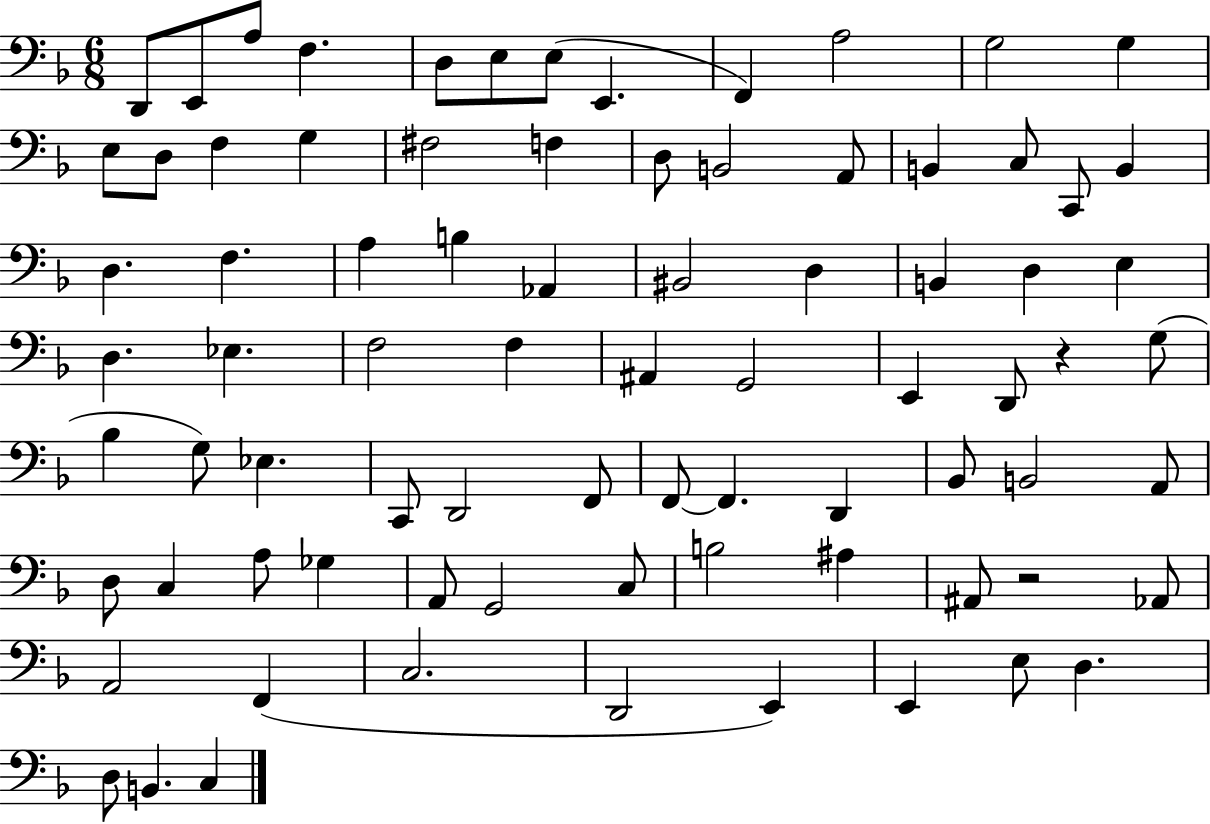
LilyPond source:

{
  \clef bass
  \numericTimeSignature
  \time 6/8
  \key f \major
  d,8 e,8 a8 f4. | d8 e8 e8( e,4. | f,4) a2 | g2 g4 | \break e8 d8 f4 g4 | fis2 f4 | d8 b,2 a,8 | b,4 c8 c,8 b,4 | \break d4. f4. | a4 b4 aes,4 | bis,2 d4 | b,4 d4 e4 | \break d4. ees4. | f2 f4 | ais,4 g,2 | e,4 d,8 r4 g8( | \break bes4 g8) ees4. | c,8 d,2 f,8 | f,8~ f,4. d,4 | bes,8 b,2 a,8 | \break d8 c4 a8 ges4 | a,8 g,2 c8 | b2 ais4 | ais,8 r2 aes,8 | \break a,2 f,4( | c2. | d,2 e,4) | e,4 e8 d4. | \break d8 b,4. c4 | \bar "|."
}